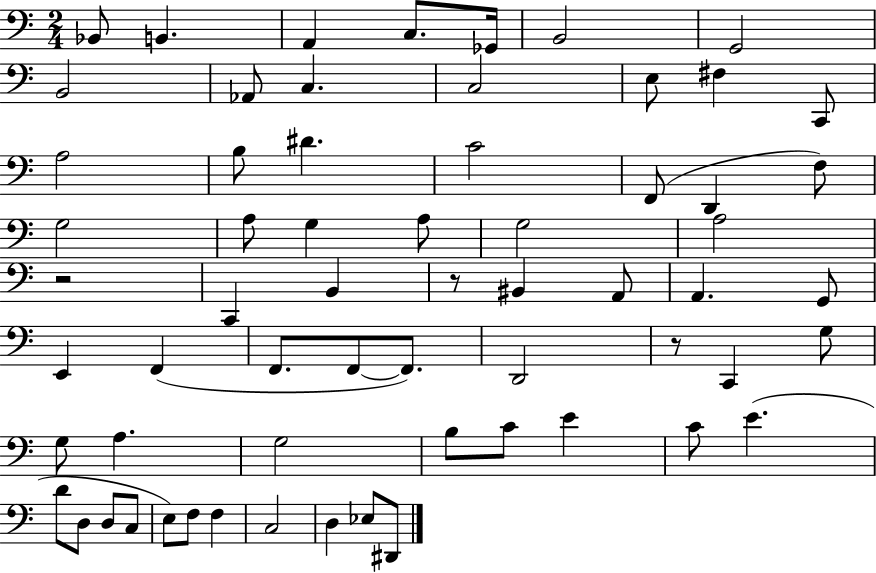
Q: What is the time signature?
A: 2/4